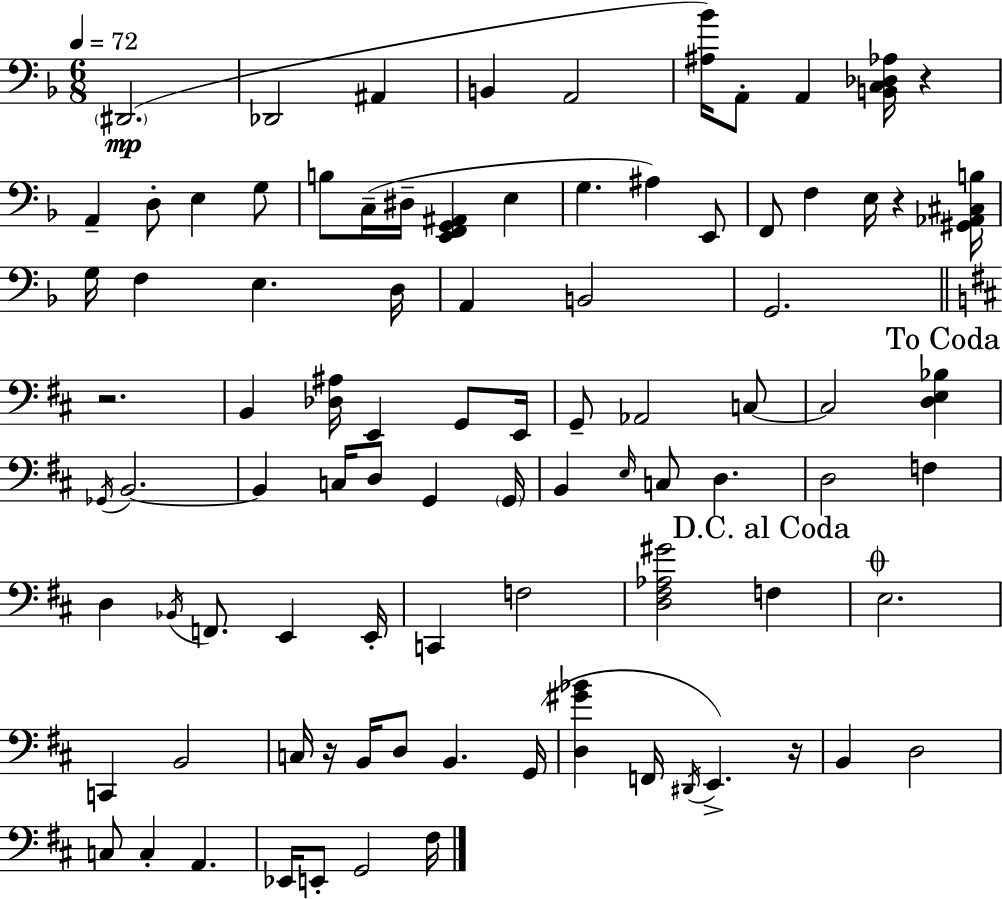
D#2/h. Db2/h A#2/q B2/q A2/h [A#3,Bb4]/s A2/e A2/q [B2,C3,Db3,Ab3]/s R/q A2/q D3/e E3/q G3/e B3/e C3/s D#3/s [E2,F2,G2,A#2]/q E3/q G3/q. A#3/q E2/e F2/e F3/q E3/s R/q [G#2,Ab2,C#3,B3]/s G3/s F3/q E3/q. D3/s A2/q B2/h G2/h. R/h. B2/q [Db3,A#3]/s E2/q G2/e E2/s G2/e Ab2/h C3/e C3/h [D3,E3,Bb3]/q {Gb2/s} B2/h. B2/q C3/s D3/e G2/q G2/s B2/q {E3/s} C3/e D3/q. D3/h F3/q D3/q {Bb2/s} F2/e. E2/q E2/s C2/q F3/h [D3,F#3,Ab3,G#4]/h F3/q E3/h. C2/q B2/h C3/s R/s B2/s D3/e B2/q. G2/s [D3,G#4,Bb4]/q F2/s {D#2/s} E2/q. R/s B2/q D3/h C3/e C3/q A2/q. Eb2/s E2/e G2/h F#3/s